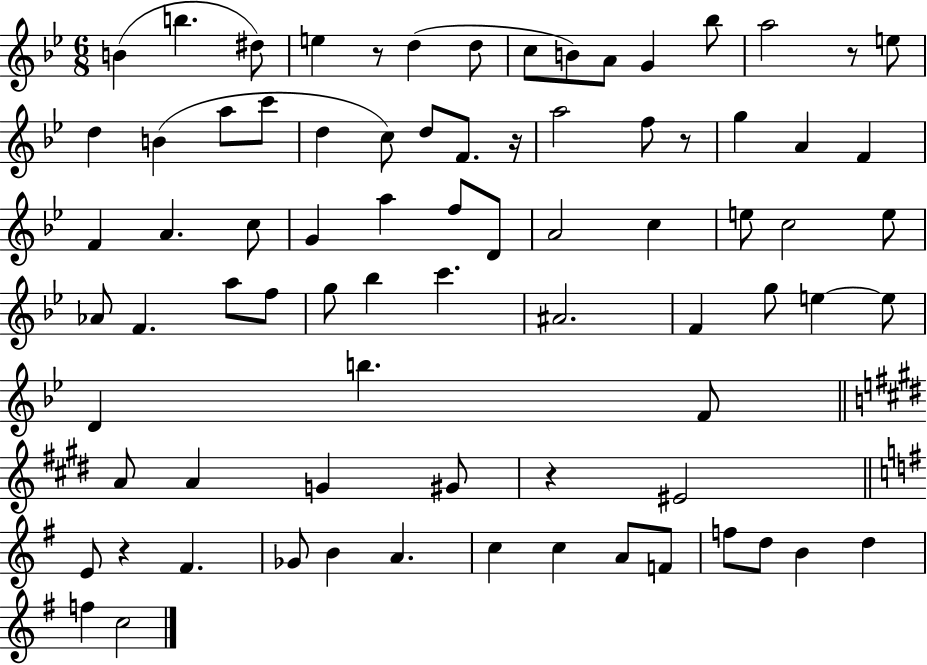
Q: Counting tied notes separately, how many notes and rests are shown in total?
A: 79